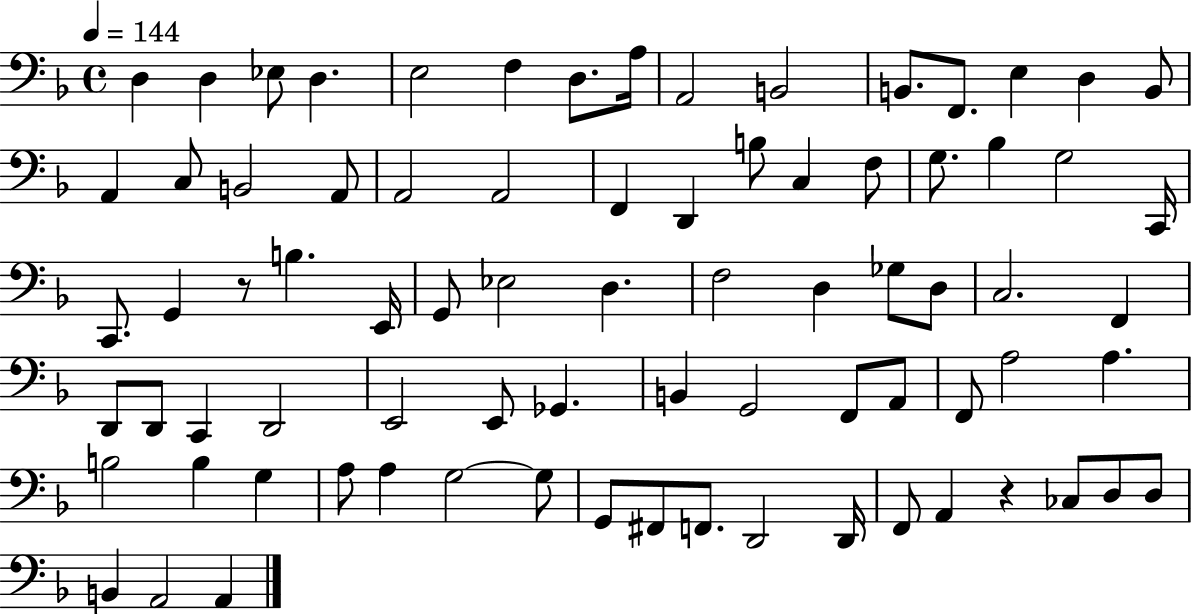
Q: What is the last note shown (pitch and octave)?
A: A2